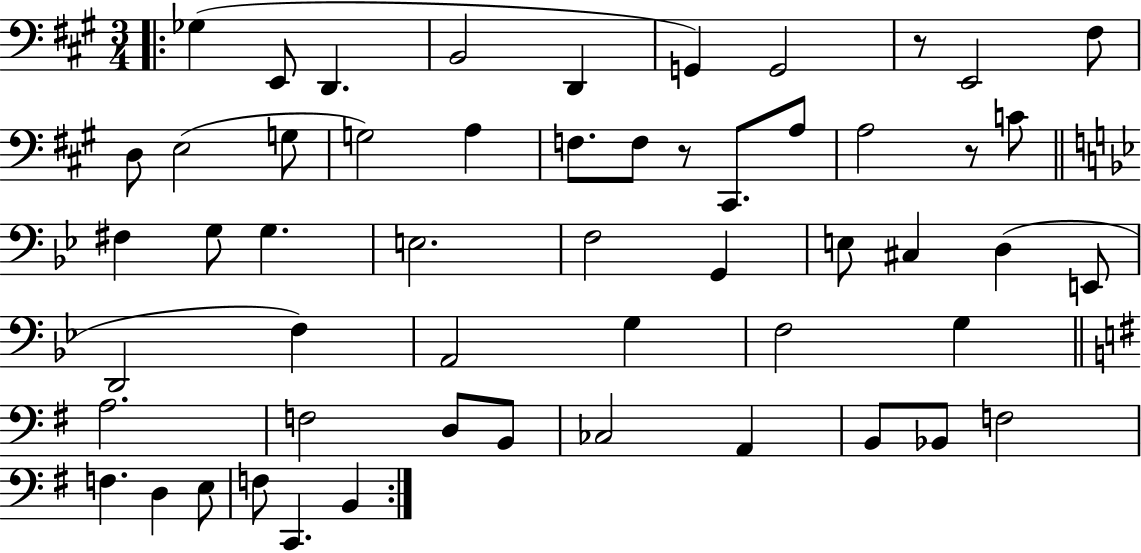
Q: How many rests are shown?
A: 3